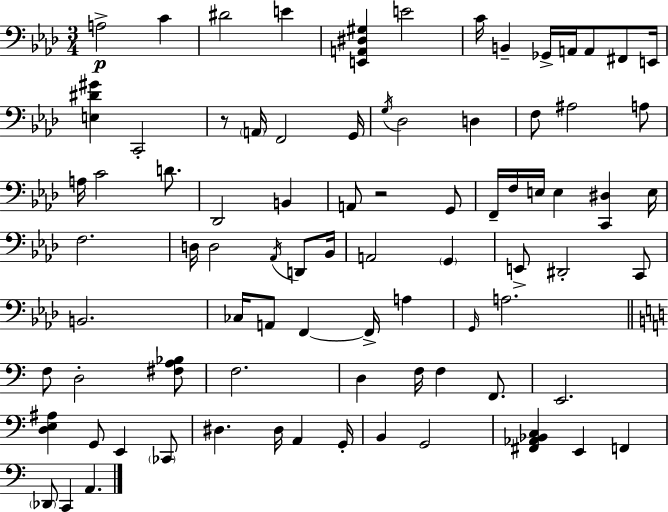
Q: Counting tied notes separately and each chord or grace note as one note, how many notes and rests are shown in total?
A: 83